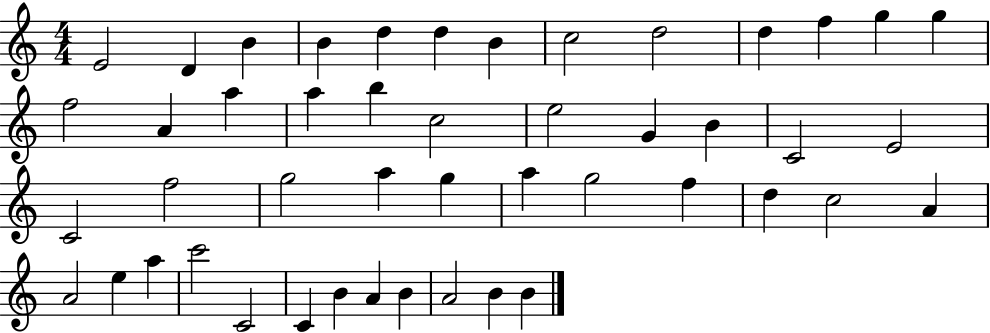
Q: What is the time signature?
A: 4/4